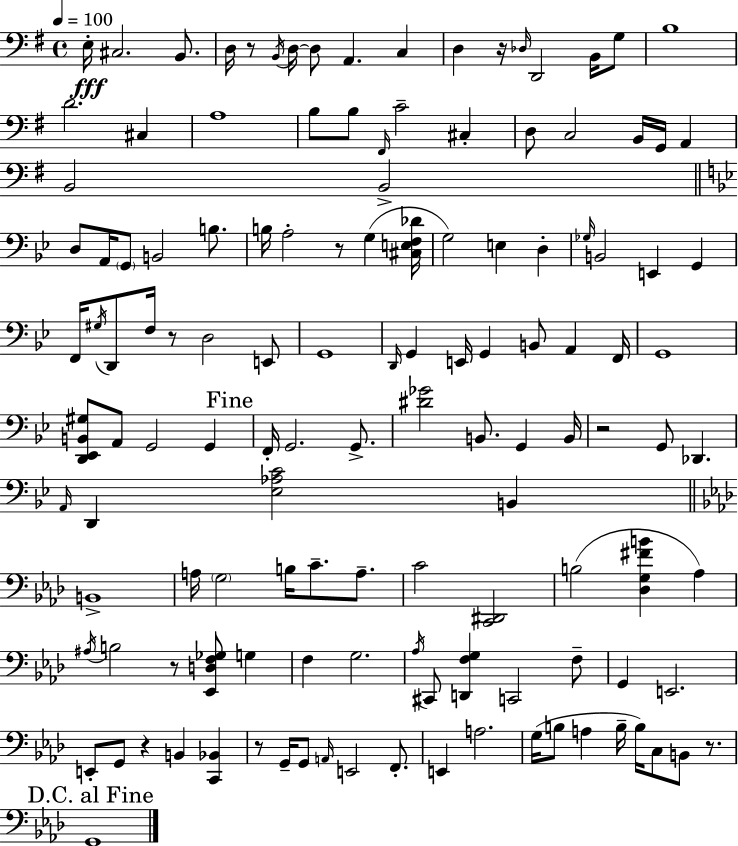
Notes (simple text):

E3/s C#3/h. B2/e. D3/s R/e {B2/s} D3/s D3/e A2/q. C3/q D3/q R/s {Db3/s} D2/h B2/s G3/e B3/w D4/h. C#3/q A3/w B3/e B3/e {F#2/s} C4/h C#3/q D3/e C3/h B2/s G2/s A2/q B2/h B2/h D3/e A2/s G2/e B2/h B3/e. B3/s A3/h R/e G3/q [C#3,E3,F3,Db4]/s G3/h E3/q D3/q {Gb3/s} B2/h E2/q G2/q F2/s {G#3/s} D2/e F3/s R/e D3/h E2/e G2/w {D2/s} G2/q E2/s G2/q B2/e A2/q F2/s G2/w [D2,Eb2,B2,G#3]/e A2/e G2/h G2/q F2/s G2/h. G2/e. [D#4,Gb4]/h B2/e. G2/q B2/s R/h G2/e Db2/q. {A2/s} D2/q [Eb3,Ab3,C4]/h B2/q B2/w A3/s G3/h B3/s C4/e. A3/e. C4/h [C2,D#2]/h B3/h [Db3,G3,F#4,B4]/q Ab3/q {A#3/s} B3/h R/e [Eb2,D3,F3,Gb3]/e G3/q F3/q G3/h. {Ab3/s} C#2/e [D2,F3,G3]/q C2/h F3/e G2/q E2/h. E2/e G2/e R/q B2/q [C2,Bb2]/q R/e G2/s G2/e {A2/s} E2/h F2/e. E2/q A3/h. G3/s B3/e A3/q B3/s B3/s C3/e B2/e R/e. G2/w